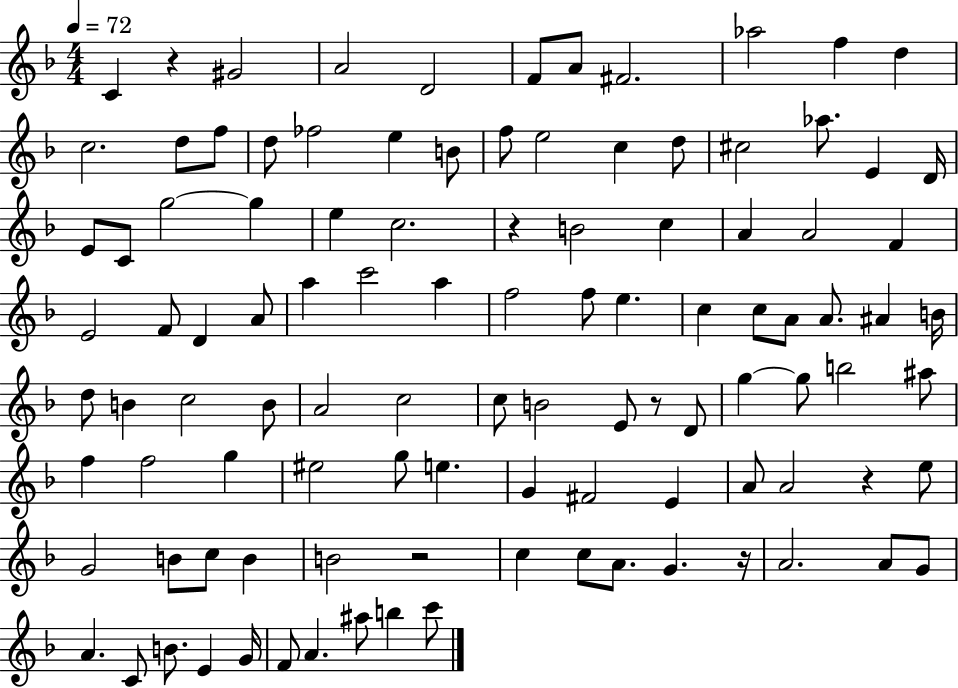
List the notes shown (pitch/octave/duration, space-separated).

C4/q R/q G#4/h A4/h D4/h F4/e A4/e F#4/h. Ab5/h F5/q D5/q C5/h. D5/e F5/e D5/e Fb5/h E5/q B4/e F5/e E5/h C5/q D5/e C#5/h Ab5/e. E4/q D4/s E4/e C4/e G5/h G5/q E5/q C5/h. R/q B4/h C5/q A4/q A4/h F4/q E4/h F4/e D4/q A4/e A5/q C6/h A5/q F5/h F5/e E5/q. C5/q C5/e A4/e A4/e. A#4/q B4/s D5/e B4/q C5/h B4/e A4/h C5/h C5/e B4/h E4/e R/e D4/e G5/q G5/e B5/h A#5/e F5/q F5/h G5/q E#5/h G5/e E5/q. G4/q F#4/h E4/q A4/e A4/h R/q E5/e G4/h B4/e C5/e B4/q B4/h R/h C5/q C5/e A4/e. G4/q. R/s A4/h. A4/e G4/e A4/q. C4/e B4/e. E4/q G4/s F4/e A4/q. A#5/e B5/q C6/e